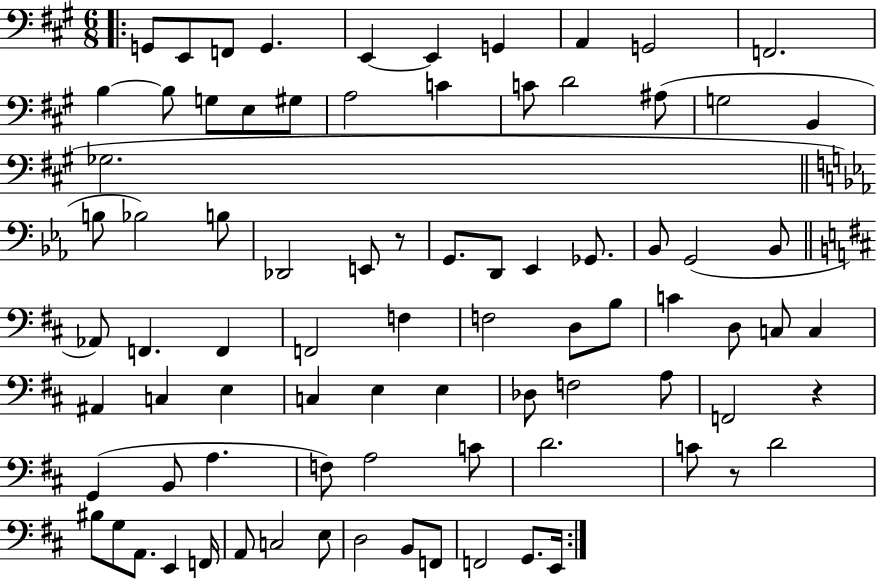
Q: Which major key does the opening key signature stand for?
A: A major